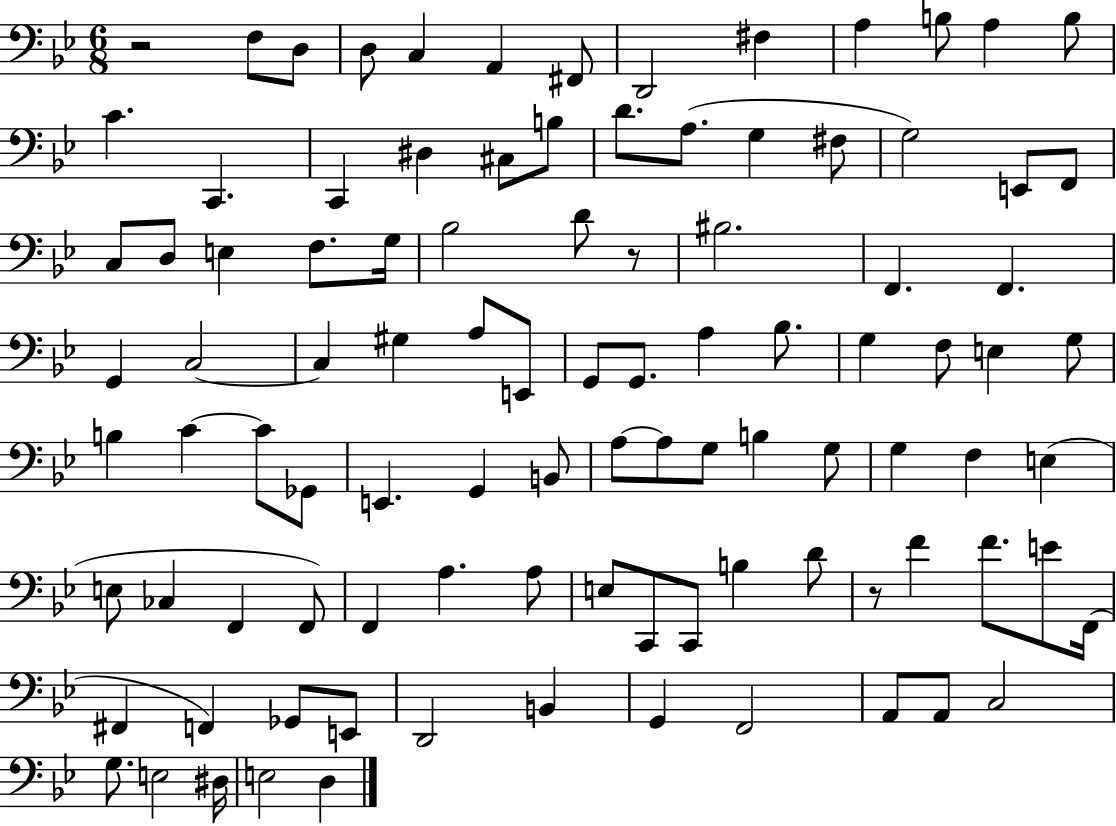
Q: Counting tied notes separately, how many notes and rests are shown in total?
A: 99